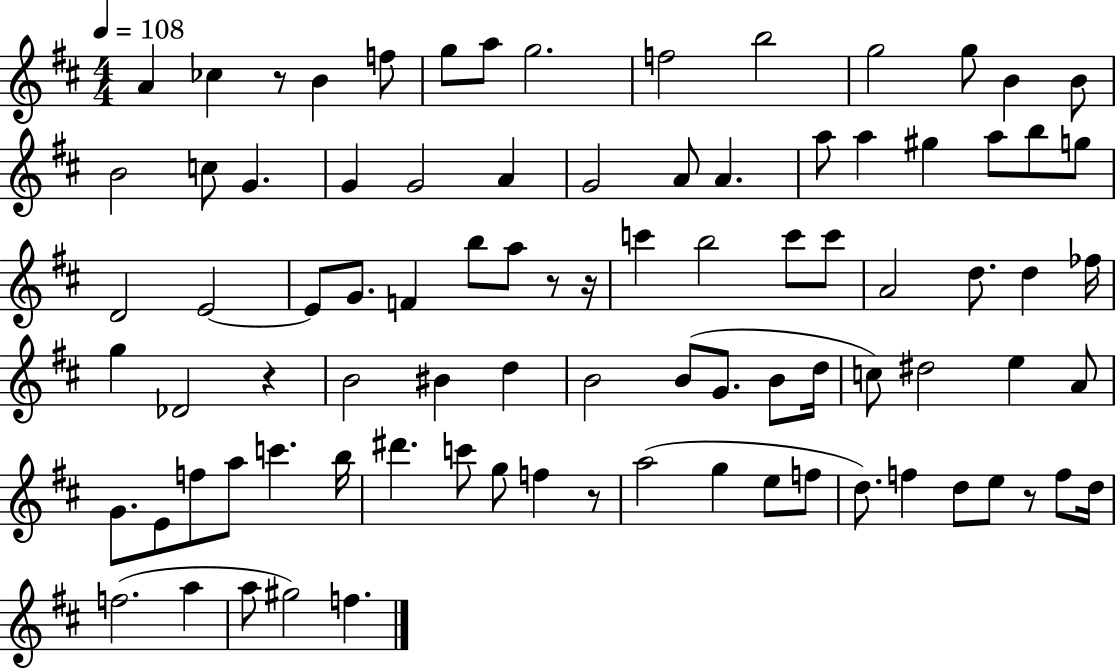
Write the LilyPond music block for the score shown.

{
  \clef treble
  \numericTimeSignature
  \time 4/4
  \key d \major
  \tempo 4 = 108
  a'4 ces''4 r8 b'4 f''8 | g''8 a''8 g''2. | f''2 b''2 | g''2 g''8 b'4 b'8 | \break b'2 c''8 g'4. | g'4 g'2 a'4 | g'2 a'8 a'4. | a''8 a''4 gis''4 a''8 b''8 g''8 | \break d'2 e'2~ | e'8 g'8. f'4 b''8 a''8 r8 r16 | c'''4 b''2 c'''8 c'''8 | a'2 d''8. d''4 fes''16 | \break g''4 des'2 r4 | b'2 bis'4 d''4 | b'2 b'8( g'8. b'8 d''16 | c''8) dis''2 e''4 a'8 | \break g'8. e'8 f''8 a''8 c'''4. b''16 | dis'''4. c'''8 g''8 f''4 r8 | a''2( g''4 e''8 f''8 | d''8.) f''4 d''8 e''8 r8 f''8 d''16 | \break f''2.( a''4 | a''8 gis''2) f''4. | \bar "|."
}